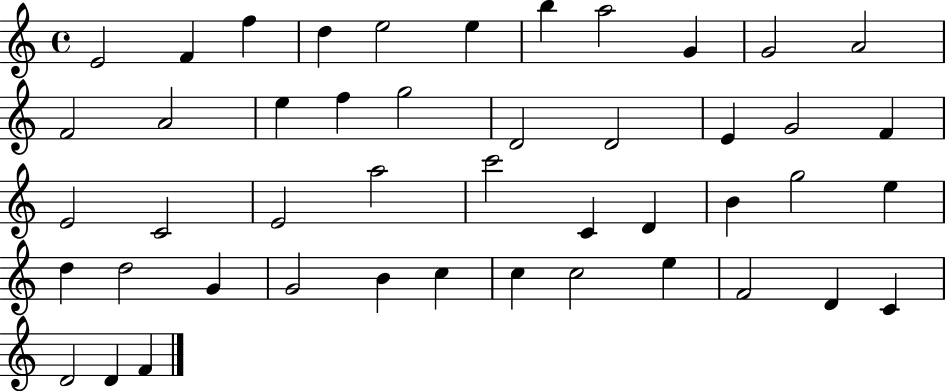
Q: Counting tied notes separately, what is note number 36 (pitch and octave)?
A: B4